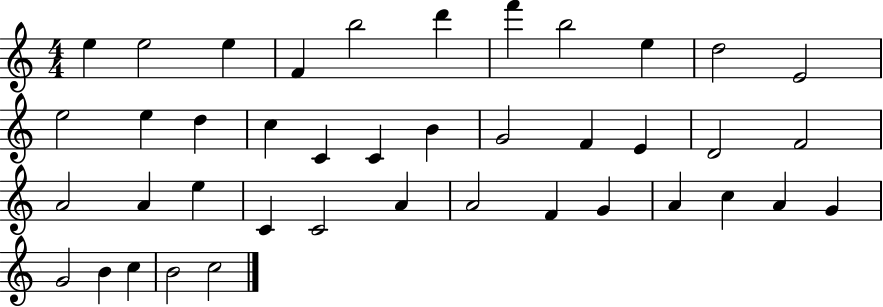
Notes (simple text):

E5/q E5/h E5/q F4/q B5/h D6/q F6/q B5/h E5/q D5/h E4/h E5/h E5/q D5/q C5/q C4/q C4/q B4/q G4/h F4/q E4/q D4/h F4/h A4/h A4/q E5/q C4/q C4/h A4/q A4/h F4/q G4/q A4/q C5/q A4/q G4/q G4/h B4/q C5/q B4/h C5/h